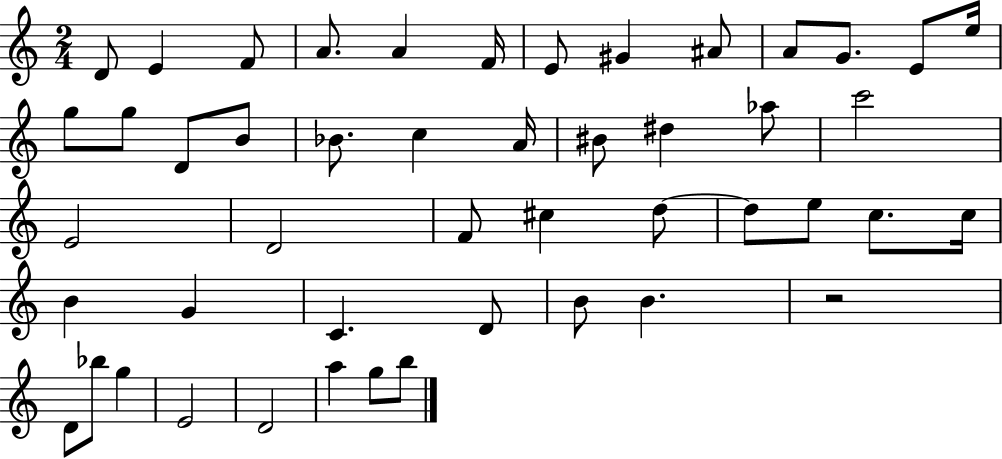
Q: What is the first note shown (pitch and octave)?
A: D4